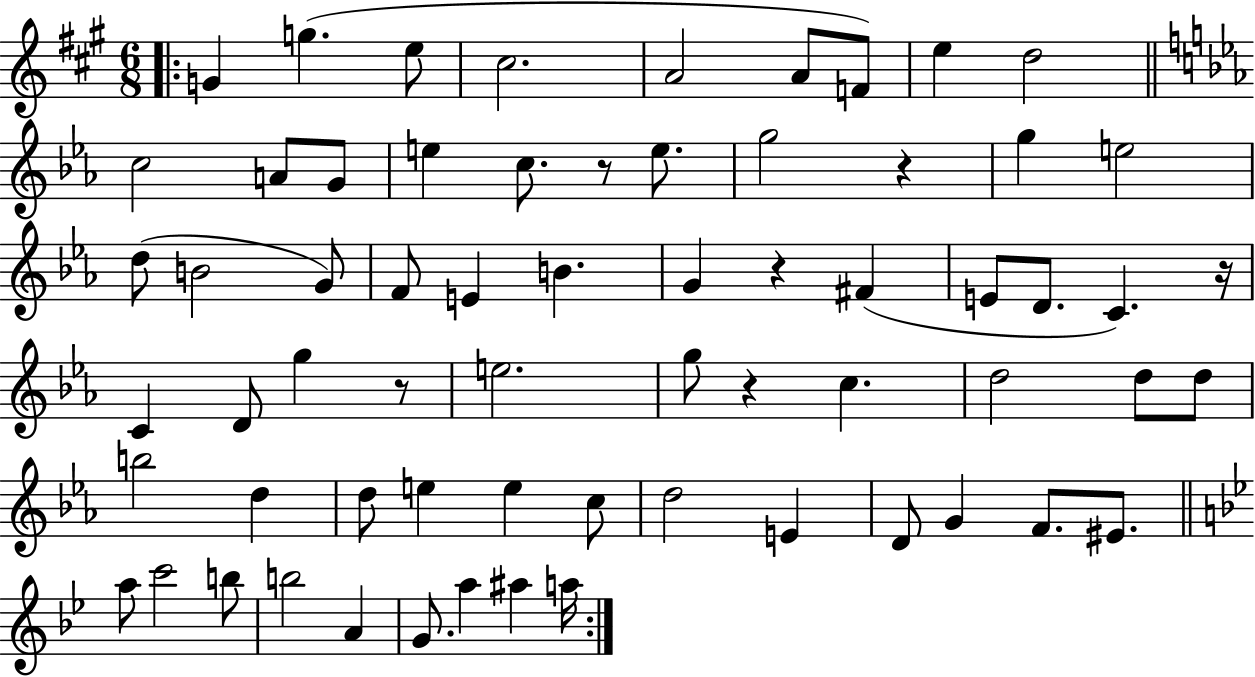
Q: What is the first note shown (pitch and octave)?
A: G4